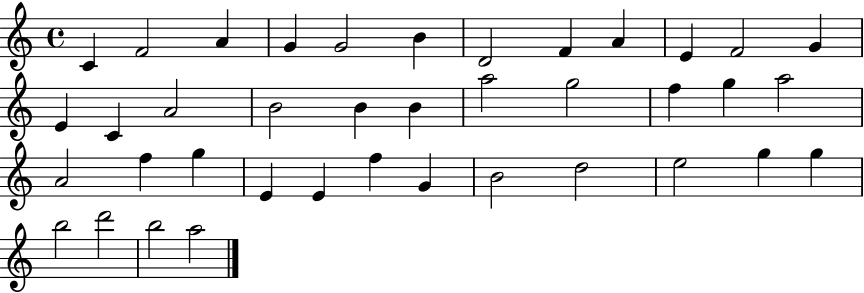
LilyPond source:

{
  \clef treble
  \time 4/4
  \defaultTimeSignature
  \key c \major
  c'4 f'2 a'4 | g'4 g'2 b'4 | d'2 f'4 a'4 | e'4 f'2 g'4 | \break e'4 c'4 a'2 | b'2 b'4 b'4 | a''2 g''2 | f''4 g''4 a''2 | \break a'2 f''4 g''4 | e'4 e'4 f''4 g'4 | b'2 d''2 | e''2 g''4 g''4 | \break b''2 d'''2 | b''2 a''2 | \bar "|."
}